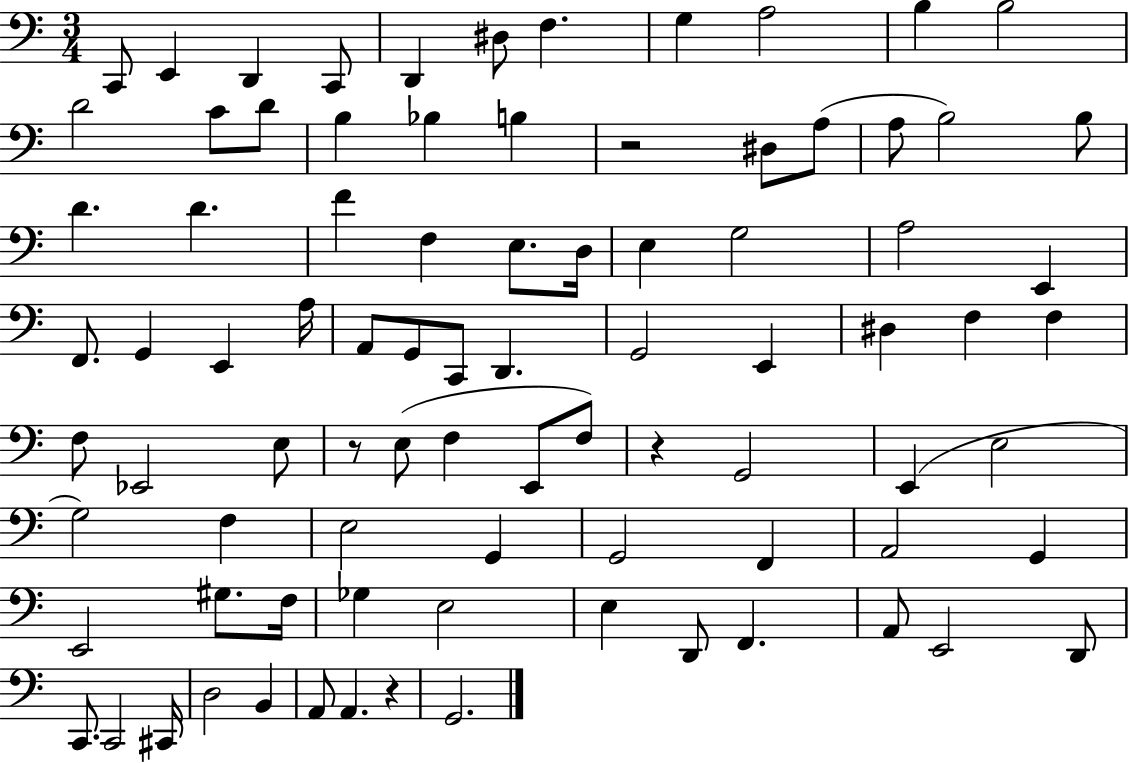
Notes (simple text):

C2/e E2/q D2/q C2/e D2/q D#3/e F3/q. G3/q A3/h B3/q B3/h D4/h C4/e D4/e B3/q Bb3/q B3/q R/h D#3/e A3/e A3/e B3/h B3/e D4/q. D4/q. F4/q F3/q E3/e. D3/s E3/q G3/h A3/h E2/q F2/e. G2/q E2/q A3/s A2/e G2/e C2/e D2/q. G2/h E2/q D#3/q F3/q F3/q F3/e Eb2/h E3/e R/e E3/e F3/q E2/e F3/e R/q G2/h E2/q E3/h G3/h F3/q E3/h G2/q G2/h F2/q A2/h G2/q E2/h G#3/e. F3/s Gb3/q E3/h E3/q D2/e F2/q. A2/e E2/h D2/e C2/e. C2/h C#2/s D3/h B2/q A2/e A2/q. R/q G2/h.